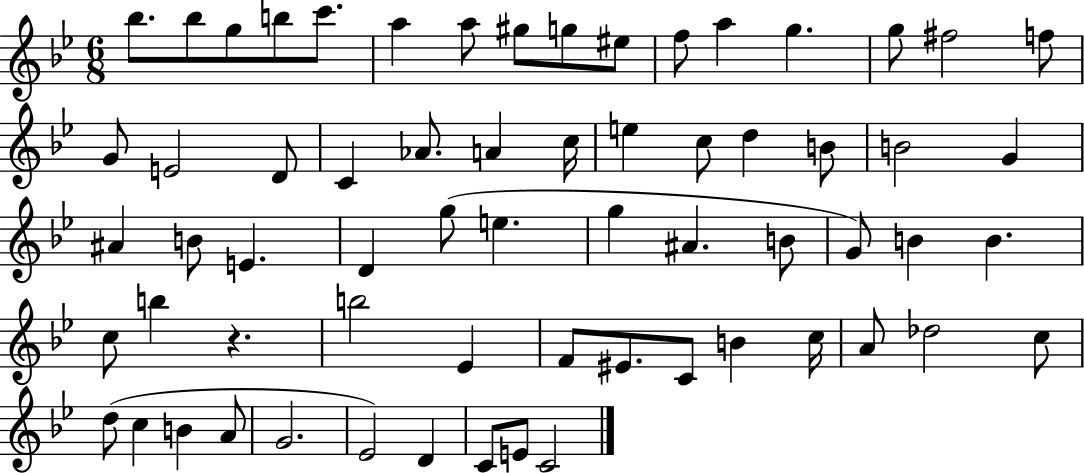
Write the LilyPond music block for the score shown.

{
  \clef treble
  \numericTimeSignature
  \time 6/8
  \key bes \major
  bes''8. bes''8 g''8 b''8 c'''8. | a''4 a''8 gis''8 g''8 eis''8 | f''8 a''4 g''4. | g''8 fis''2 f''8 | \break g'8 e'2 d'8 | c'4 aes'8. a'4 c''16 | e''4 c''8 d''4 b'8 | b'2 g'4 | \break ais'4 b'8 e'4. | d'4 g''8( e''4. | g''4 ais'4. b'8 | g'8) b'4 b'4. | \break c''8 b''4 r4. | b''2 ees'4 | f'8 eis'8. c'8 b'4 c''16 | a'8 des''2 c''8 | \break d''8( c''4 b'4 a'8 | g'2. | ees'2) d'4 | c'8 e'8 c'2 | \break \bar "|."
}